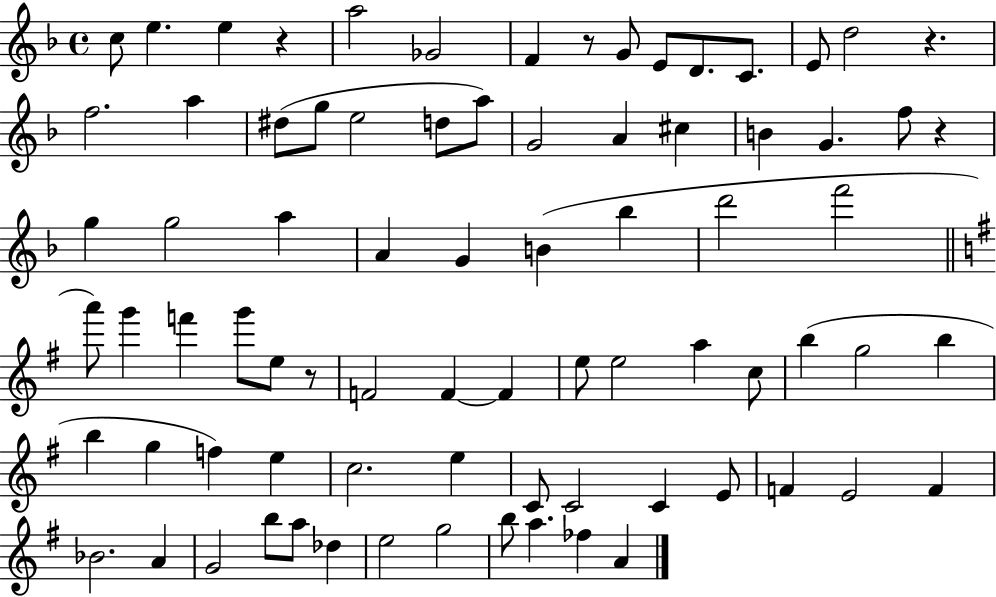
C5/e E5/q. E5/q R/q A5/h Gb4/h F4/q R/e G4/e E4/e D4/e. C4/e. E4/e D5/h R/q. F5/h. A5/q D#5/e G5/e E5/h D5/e A5/e G4/h A4/q C#5/q B4/q G4/q. F5/e R/q G5/q G5/h A5/q A4/q G4/q B4/q Bb5/q D6/h F6/h A6/e G6/q F6/q G6/e E5/e R/e F4/h F4/q F4/q E5/e E5/h A5/q C5/e B5/q G5/h B5/q B5/q G5/q F5/q E5/q C5/h. E5/q C4/e C4/h C4/q E4/e F4/q E4/h F4/q Bb4/h. A4/q G4/h B5/e A5/e Db5/q E5/h G5/h B5/e A5/q. Fb5/q A4/q